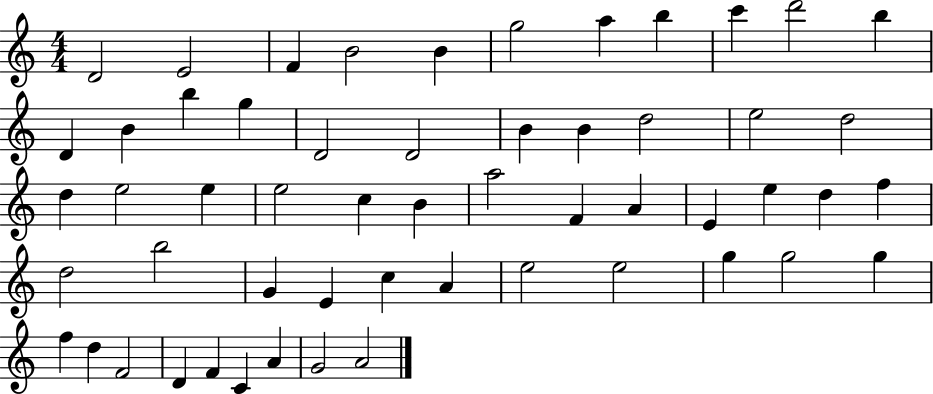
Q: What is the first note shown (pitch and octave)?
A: D4